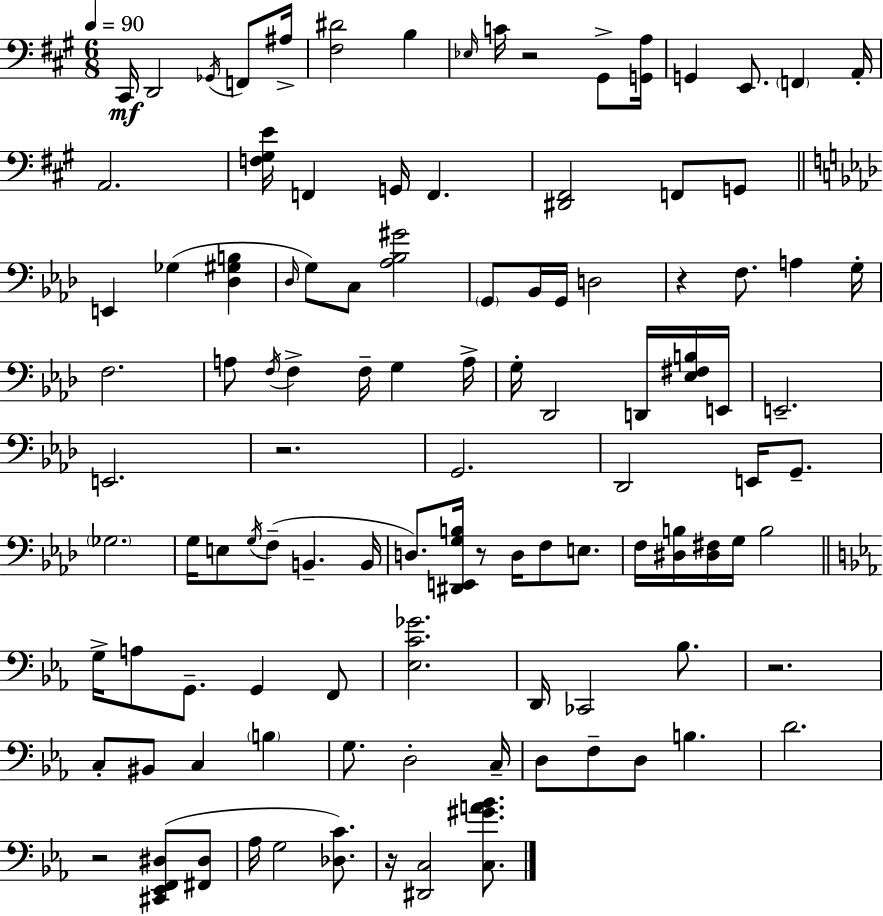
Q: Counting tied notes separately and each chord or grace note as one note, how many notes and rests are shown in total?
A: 107